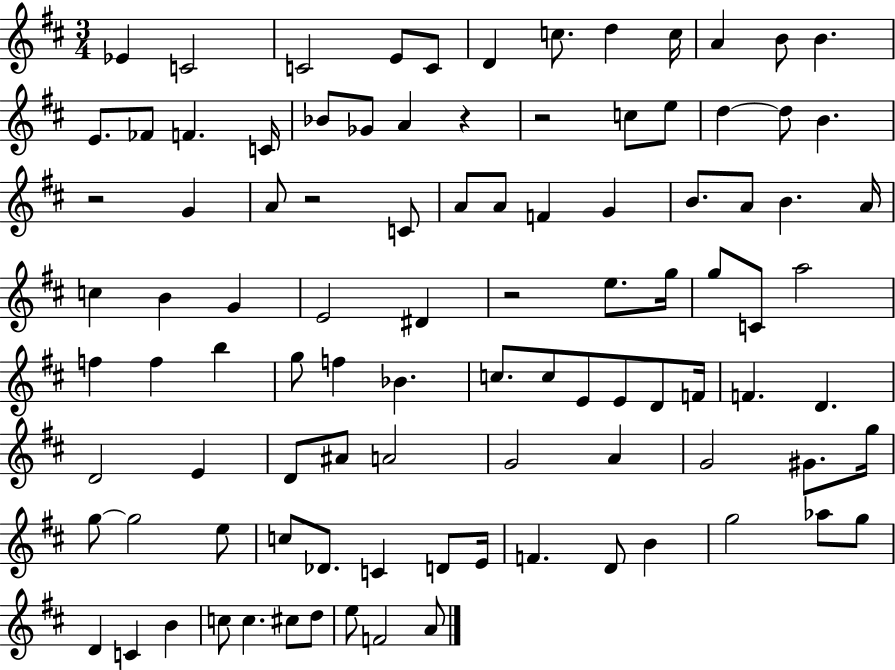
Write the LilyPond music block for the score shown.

{
  \clef treble
  \numericTimeSignature
  \time 3/4
  \key d \major
  ees'4 c'2 | c'2 e'8 c'8 | d'4 c''8. d''4 c''16 | a'4 b'8 b'4. | \break e'8. fes'8 f'4. c'16 | bes'8 ges'8 a'4 r4 | r2 c''8 e''8 | d''4~ d''8 b'4. | \break r2 g'4 | a'8 r2 c'8 | a'8 a'8 f'4 g'4 | b'8. a'8 b'4. a'16 | \break c''4 b'4 g'4 | e'2 dis'4 | r2 e''8. g''16 | g''8 c'8 a''2 | \break f''4 f''4 b''4 | g''8 f''4 bes'4. | c''8. c''8 e'8 e'8 d'8 f'16 | f'4. d'4. | \break d'2 e'4 | d'8 ais'8 a'2 | g'2 a'4 | g'2 gis'8. g''16 | \break g''8~ g''2 e''8 | c''8 des'8. c'4 d'8 e'16 | f'4. d'8 b'4 | g''2 aes''8 g''8 | \break d'4 c'4 b'4 | c''8 c''4. cis''8 d''8 | e''8 f'2 a'8 | \bar "|."
}